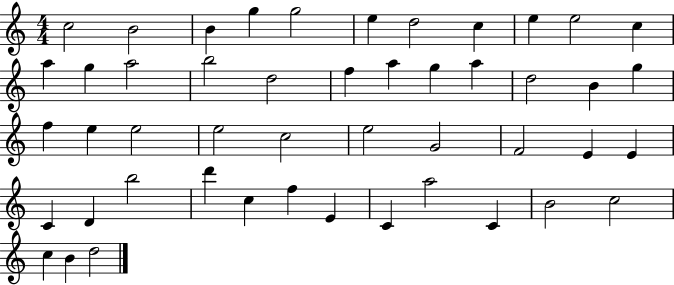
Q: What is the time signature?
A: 4/4